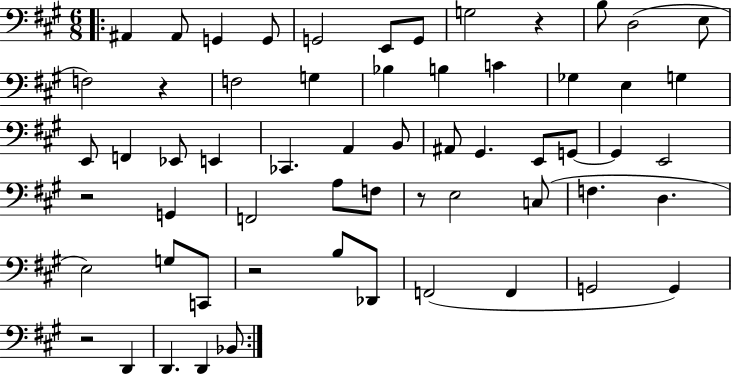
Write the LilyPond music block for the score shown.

{
  \clef bass
  \numericTimeSignature
  \time 6/8
  \key a \major
  \repeat volta 2 { \bar ".|:" ais,4 ais,8 g,4 g,8 | g,2 e,8 g,8 | g2 r4 | b8 d2( e8 | \break f2) r4 | f2 g4 | bes4 b4 c'4 | ges4 e4 g4 | \break e,8 f,4 ees,8 e,4 | ces,4. a,4 b,8 | ais,8 gis,4. e,8 g,8~ | g,4 e,2 | \break r2 g,4 | f,2 a8 f8 | r8 e2 c8( | f4. d4. | \break e2) g8 c,8 | r2 b8 des,8 | f,2( f,4 | g,2 g,4) | \break r2 d,4 | d,4. d,4 bes,8 | }
}